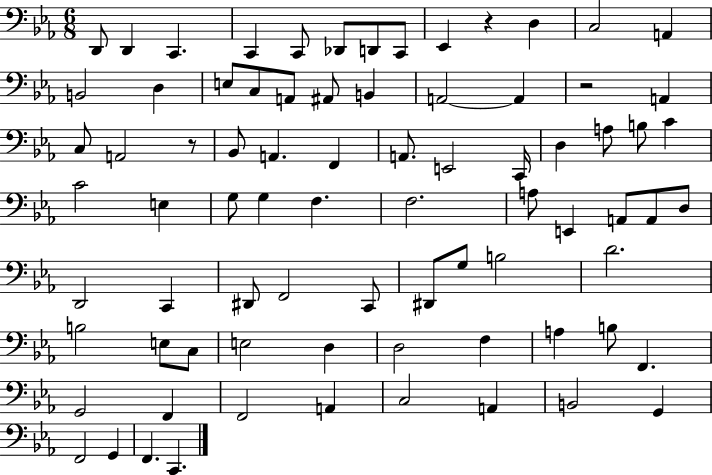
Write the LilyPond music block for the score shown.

{
  \clef bass
  \numericTimeSignature
  \time 6/8
  \key ees \major
  d,8 d,4 c,4. | c,4 c,8 des,8 d,8 c,8 | ees,4 r4 d4 | c2 a,4 | \break b,2 d4 | e8 c8 a,8 ais,8 b,4 | a,2~ a,4 | r2 a,4 | \break c8 a,2 r8 | bes,8 a,4. f,4 | a,8. e,2 c,16 | d4 a8 b8 c'4 | \break c'2 e4 | g8 g4 f4. | f2. | a8 e,4 a,8 a,8 d8 | \break d,2 c,4 | dis,8 f,2 c,8 | dis,8 g8 b2 | d'2. | \break b2 e8 c8 | e2 d4 | d2 f4 | a4 b8 f,4. | \break g,2 f,4 | f,2 a,4 | c2 a,4 | b,2 g,4 | \break f,2 g,4 | f,4. c,4. | \bar "|."
}